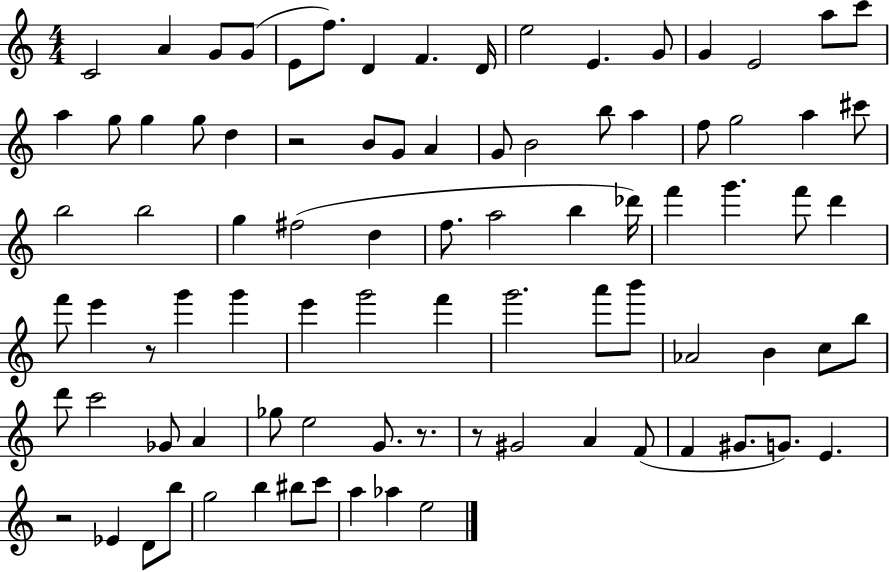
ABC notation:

X:1
T:
M:4/4
L:1/8
K:C
C4 A2 G (G | E f3/2) D2 F3 D/2 | e4 E3 G | G2 E4 a c' |
a2 g g2 g d2 | z4 B G A2 | G B4 b a2 | f g4 a2 ^c' |
b4 b4 | g2 (^f4 d2 | f3/2 a4 b2 _d'/2) | f'2 g'3 f' d'2 |
f' e'2 z g'2 g'2 | e'2 g'4 f'2 | g'6 a' b' | _A4 B2 c b |
d' c'4 _G A2 | _g e4 =G3/2 z3/2 | z ^G4 A2 (F | F2 ^G3/2 =G3/2) E3 |
z4 _E2 D b | g4 b2 ^b c' | a2 _a2 e4 |]